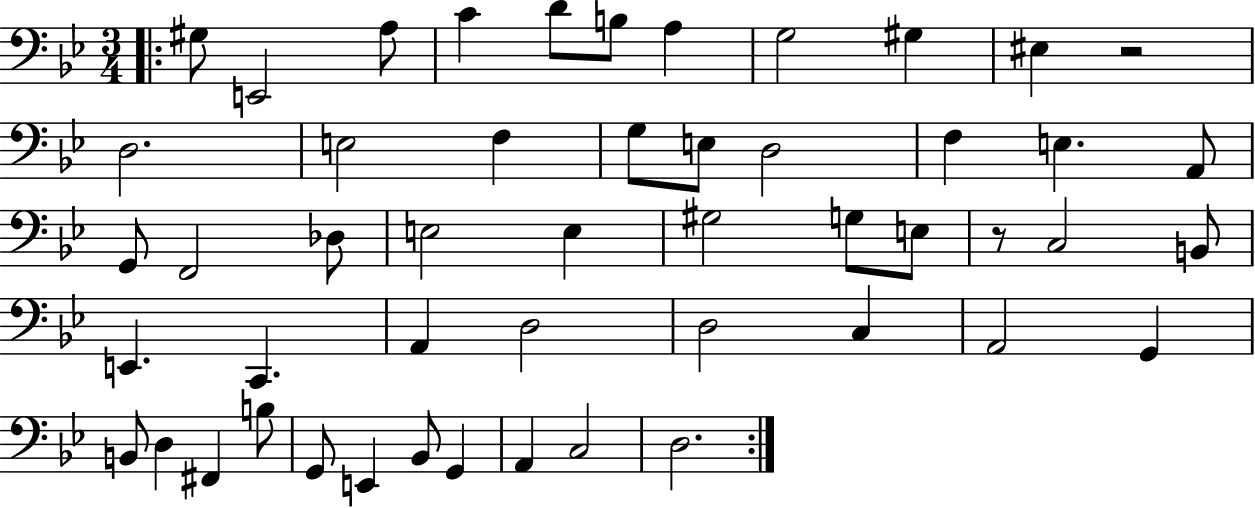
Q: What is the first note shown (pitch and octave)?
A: G#3